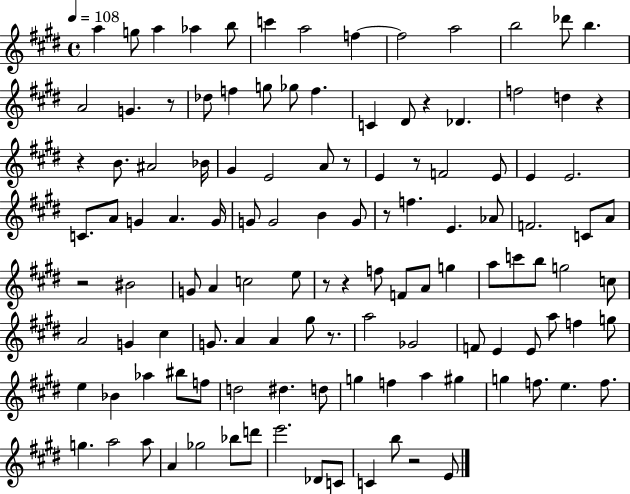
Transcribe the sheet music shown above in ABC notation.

X:1
T:
M:C
L:1/8
Q:1/4=108
K:E
a2 =g a2 _a2 b | =c'2 a4 =f2- | =f4 a4 | b4 _d' b3 |
A4 =G3 z | _d =f2 =g _g =f3 | =C2 D z2 _D3 | =f4 =d2 z2 |
z2 B3/2 ^A4 _B/2 | G2 E4 A z | E2 z =F4 E | E2 E6 |
=C3/2 A =G2 A3 =G/2 | =G =G4 B2 =G | z =f3 E3 _A | =F6 =C A |
z4 ^B4 | =G A2 =c4 e | z z2 =f =F A =g2 | a =c' b =g4 =c |
A4 =G2 c2 | =G3/2 A2 A2 ^g z3/2 | a4 _G4 | =F E2 E a =f2 =g |
e2 _B2 _a2 ^b =f | =d4 ^d3 =d | =g2 =f2 a2 ^g2 | =g2 =f3/2 e3 =f3/2 |
=g3 a4 a | A2 _g4 _b =d' | e'6 _D =C | =C2 b z4 E |]